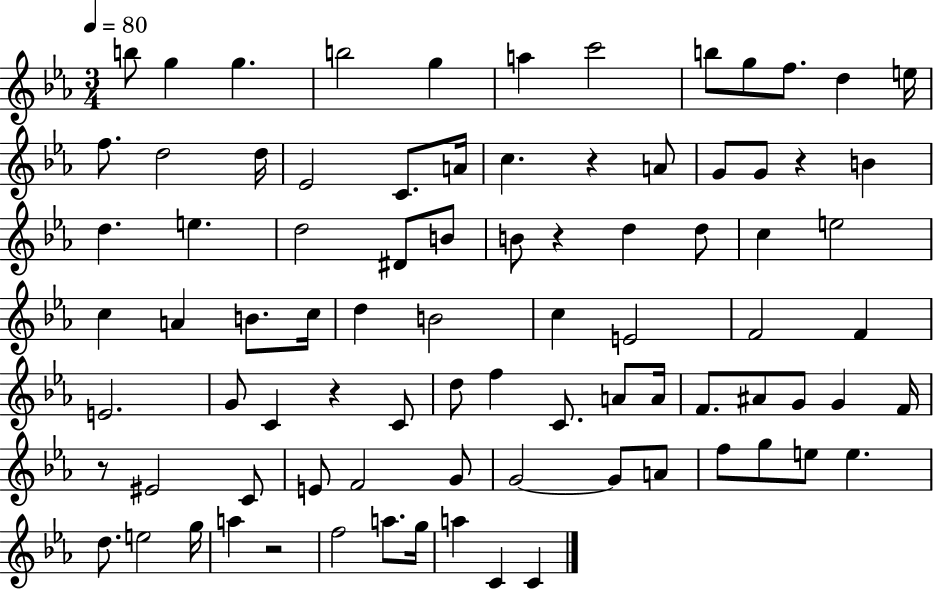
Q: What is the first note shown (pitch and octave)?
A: B5